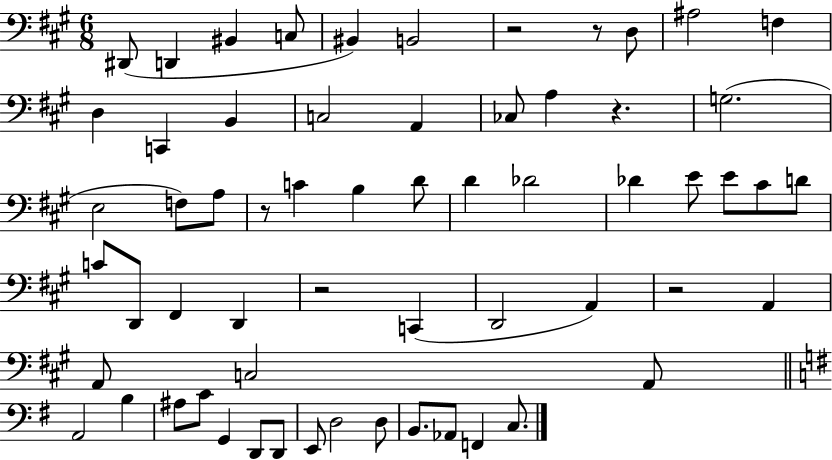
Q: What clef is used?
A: bass